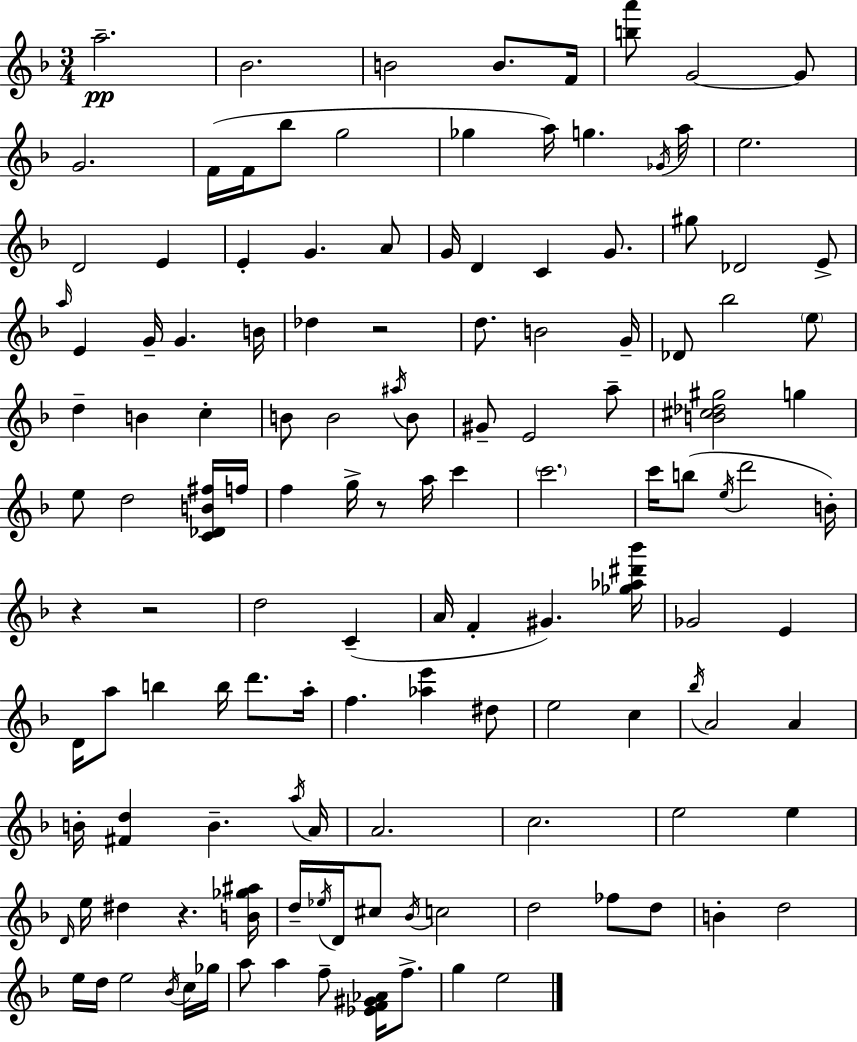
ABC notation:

X:1
T:
M:3/4
L:1/8
K:Dm
!pp!!tenuto!a6 | B6 | =B4 =B3/2 F/2 | [=ba'] G4- G |
G6 | (F/2 F/2 b g4 | _g2 a/2) =g3 {/_G/2} a/2 | e6 |
D4 E2 | .E2 G3 A | G/2 D2 C2 G3/2 | ^g _D4 !accent!E |
{a/2} E2 !tenuto!G/2 G3 =B/2 | _d2 z4 | d3/2 =B4 !tenuto!G/2 | _D b4 e |
!tenuto!d2 =B2 .c2 | =B =B4 {/^a/2} =B | !tenuto!^G E4 !tenuto!a | [=B^c_d^g]4 =g2 |
e d4 [C_D=B^f]/2 =f/2 | f2 !accent!g/2 z a/2 c'2 | c'6 | c'/2 (=b {/e/2} d'4 .=B/2) |
z2 z4 | d4 (!tenuto!C2 | A/2 .F2 ^G3) [_g_a^d'b']/2 | _G4 E2 |
D/2 a =b2 =b/2 d'3/2 .a/2 | f3 [_ae']2 ^d | e4 c2 | {/b/2} A4 A2 |
.=B/2 [^Fd]2 !tenuto!=B3 {/a/2} A/2 | A6 | c6 | e4 e2 |
{D/2} e/2 ^d2 z3 [=B_g^a]/2 | !tenuto!d/2 {/_e/2} D/2 ^c {/B/2} =c4 | d4 _f d | .=B2 d4 |
e/2 d/2 e4 {/B/2} c/2 _g/2 | a a2 !tenuto!f [_EF^G_A]/2 !accent!f3/2 | g2 e4 |]